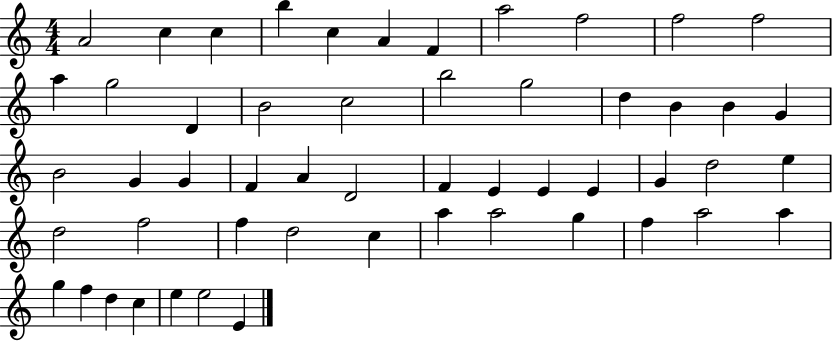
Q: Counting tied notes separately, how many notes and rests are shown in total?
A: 53